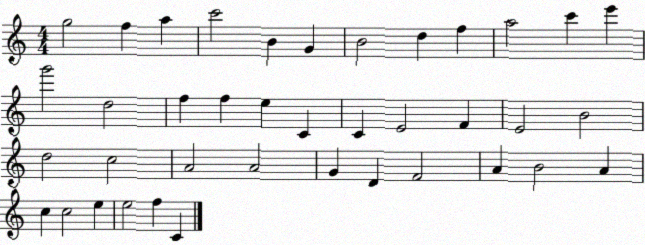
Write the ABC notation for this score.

X:1
T:
M:4/4
L:1/8
K:C
g4 f2 a2 | c'4 B2 G2 | B4 d2 f2 | a4 c'2 e'2 |
g'4 d4 | f2 f2 e2 C2 | C2 E4 F2 | E4 B4 |
d4 c4 | A4 A4 | G2 D2 F4 | A2 B4 A2 |
c2 c4 e2 | e4 f2 C2 |]